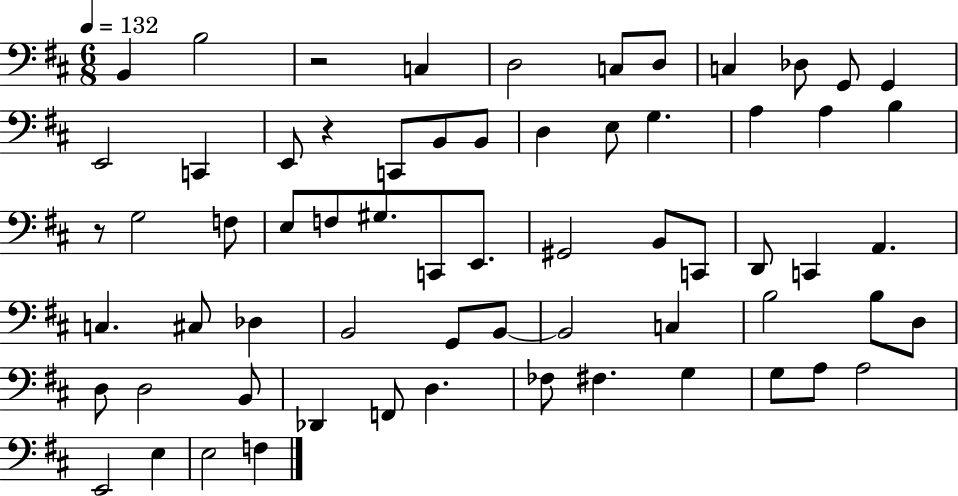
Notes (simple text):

B2/q B3/h R/h C3/q D3/h C3/e D3/e C3/q Db3/e G2/e G2/q E2/h C2/q E2/e R/q C2/e B2/e B2/e D3/q E3/e G3/q. A3/q A3/q B3/q R/e G3/h F3/e E3/e F3/e G#3/e. C2/e E2/e. G#2/h B2/e C2/e D2/e C2/q A2/q. C3/q. C#3/e Db3/q B2/h G2/e B2/e B2/h C3/q B3/h B3/e D3/e D3/e D3/h B2/e Db2/q F2/e D3/q. Fb3/e F#3/q. G3/q G3/e A3/e A3/h E2/h E3/q E3/h F3/q